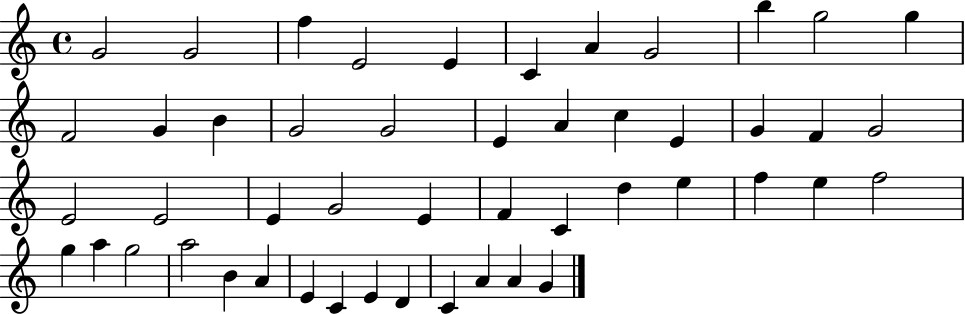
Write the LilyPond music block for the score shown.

{
  \clef treble
  \time 4/4
  \defaultTimeSignature
  \key c \major
  g'2 g'2 | f''4 e'2 e'4 | c'4 a'4 g'2 | b''4 g''2 g''4 | \break f'2 g'4 b'4 | g'2 g'2 | e'4 a'4 c''4 e'4 | g'4 f'4 g'2 | \break e'2 e'2 | e'4 g'2 e'4 | f'4 c'4 d''4 e''4 | f''4 e''4 f''2 | \break g''4 a''4 g''2 | a''2 b'4 a'4 | e'4 c'4 e'4 d'4 | c'4 a'4 a'4 g'4 | \break \bar "|."
}